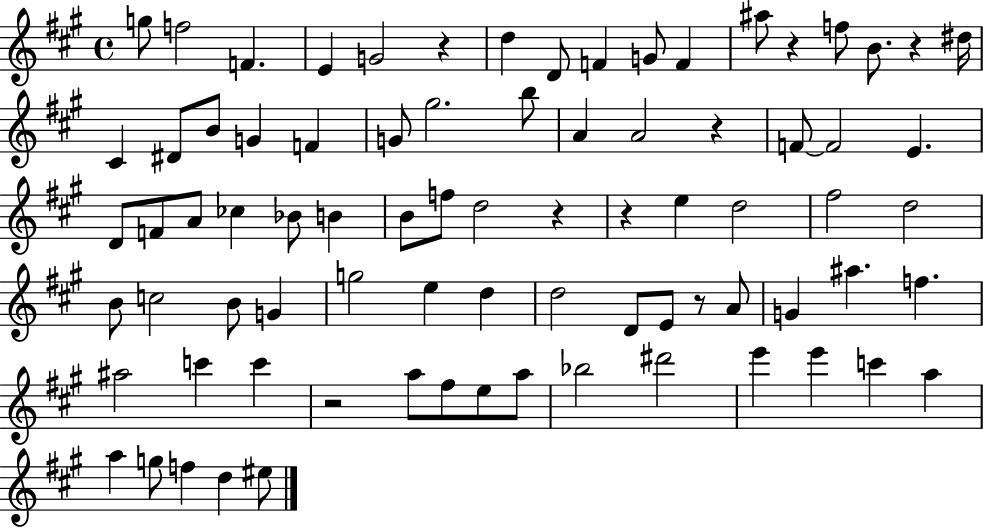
X:1
T:
M:C
L:1/8
K:A
=g =f4 =F3 | E2 =G4 z2 | d2 D =F2 =G =F2 | ^a z2 =f B3/2 z2 ^d/2 |
C2 ^D B =G2 =F2 | =G ^g6 b | A2 A4 z2 | =F- =F4 E3 |
D =F A _c2 _B =B2 | B =f d4 z2 | z2 e2 d4 | f4 d4 |
B =c4 B =G2 | =g4 e2 d2 | d4 D E z A | =G2 ^a3 =f3 |
^a4 =c'2 =c'2 | z4 a f e a | _b4 ^d'4 | e'2 e'2 =c'2 a2 |
a2 =g =f2 d2 ^e |]